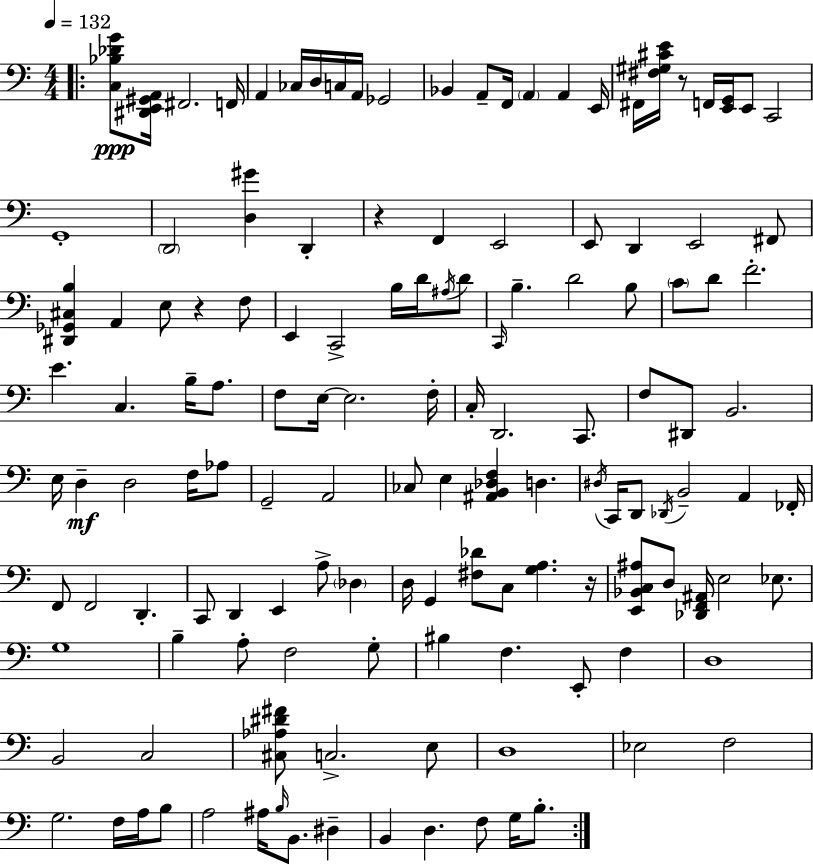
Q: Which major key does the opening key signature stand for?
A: C major